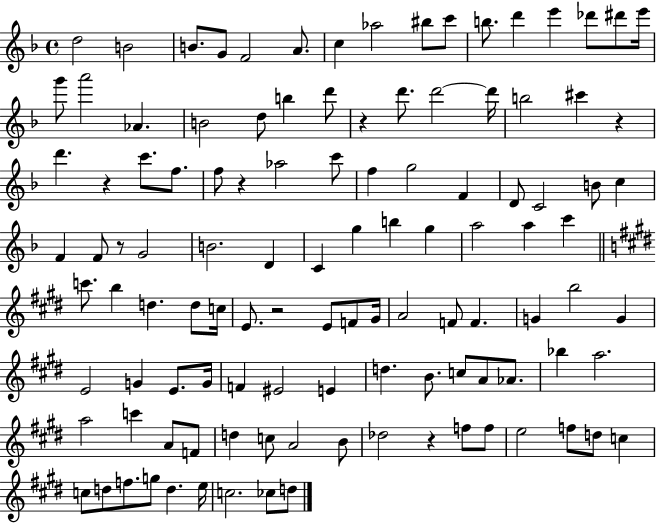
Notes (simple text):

D5/h B4/h B4/e. G4/e F4/h A4/e. C5/q Ab5/h B#5/e C6/e B5/e. D6/q E6/q Db6/e D#6/e E6/s G6/e A6/h Ab4/q. B4/h D5/e B5/q D6/e R/q D6/e. D6/h D6/s B5/h C#6/q R/q D6/q. R/q C6/e. F5/e. F5/e R/q Ab5/h C6/e F5/q G5/h F4/q D4/e C4/h B4/e C5/q F4/q F4/e R/e G4/h B4/h. D4/q C4/q G5/q B5/q G5/q A5/h A5/q C6/q C6/e. B5/q D5/q. D5/e C5/s E4/e. R/h E4/e F4/e G#4/s A4/h F4/e F4/q. G4/q B5/h G4/q E4/h G4/q E4/e. G4/s F4/q E#4/h E4/q D5/q. B4/e. C5/e A4/e Ab4/e. Bb5/q A5/h. A5/h C6/q A4/e F4/e D5/q C5/e A4/h B4/e Db5/h R/q F5/e F5/e E5/h F5/e D5/e C5/q C5/e D5/e F5/e. G5/e D5/q. E5/s C5/h. Cb5/e D5/e